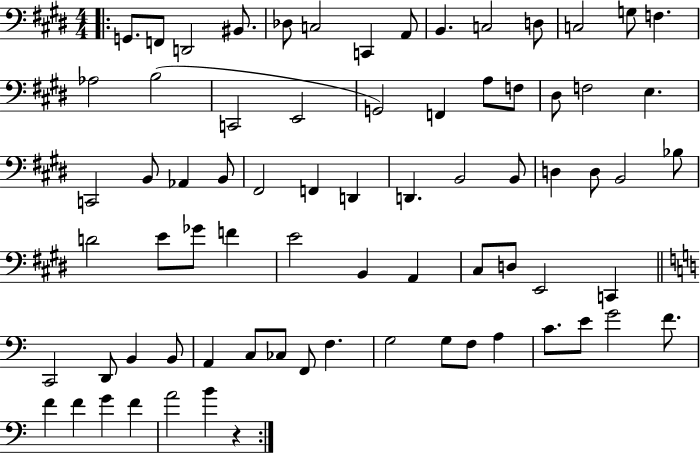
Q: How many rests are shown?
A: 1